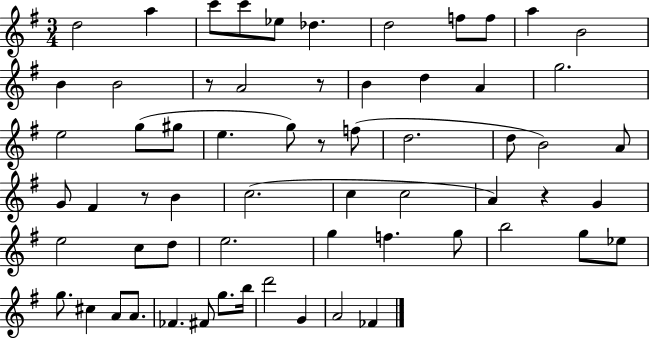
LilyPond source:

{
  \clef treble
  \numericTimeSignature
  \time 3/4
  \key g \major
  d''2 a''4 | c'''8 c'''8 ees''8 des''4. | d''2 f''8 f''8 | a''4 b'2 | \break b'4 b'2 | r8 a'2 r8 | b'4 d''4 a'4 | g''2. | \break e''2 g''8( gis''8 | e''4. g''8) r8 f''8( | d''2. | d''8 b'2) a'8 | \break g'8 fis'4 r8 b'4 | c''2.( | c''4 c''2 | a'4) r4 g'4 | \break e''2 c''8 d''8 | e''2. | g''4 f''4. g''8 | b''2 g''8 ees''8 | \break g''8. cis''4 a'8 a'8. | fes'4. fis'8 g''8. b''16 | d'''2 g'4 | a'2 fes'4 | \break \bar "|."
}